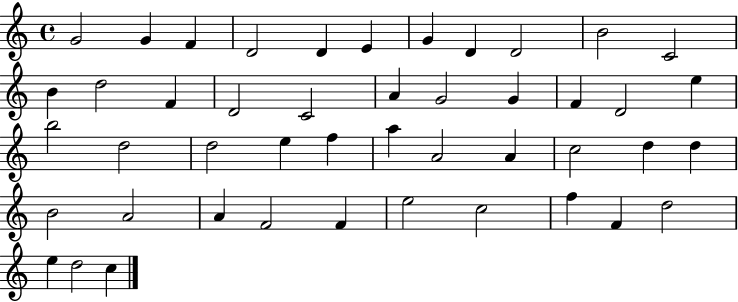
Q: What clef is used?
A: treble